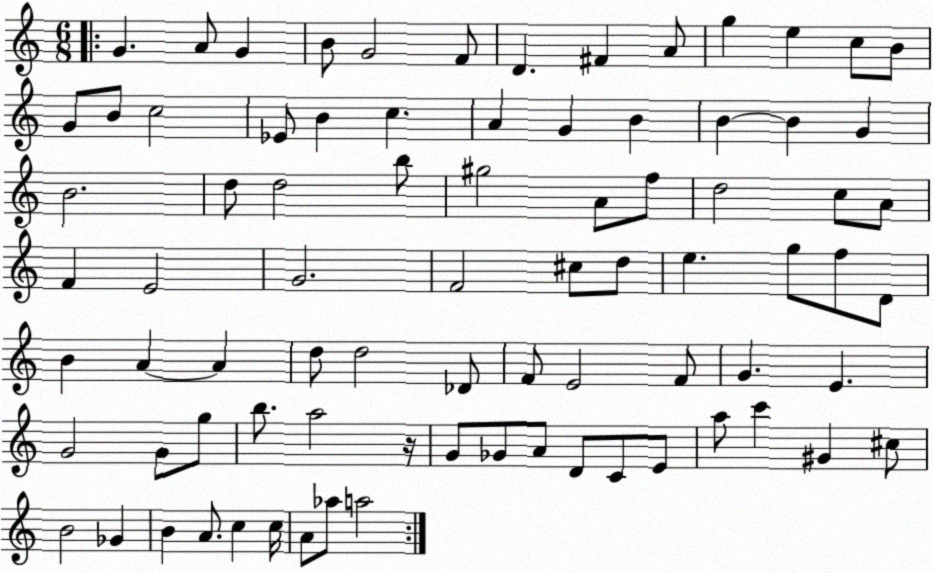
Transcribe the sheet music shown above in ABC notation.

X:1
T:
M:6/8
L:1/8
K:C
|: G3 A G2 | B G4 F | D3 ^F2 A | g2 e2 c B |
G B c4 | _E B2 c3 | A2 G2 B2 | B2- B2 G2 |
B6 | d d4 b | ^g4 A f | d4 c A |
F2 E4 | G6 | F4 ^c d | e3 g f D |
B2 A2- A2 | d d4 _D | F E4 F | G3 E3 |
G4 G g | b3/2 a4 z/2 | G _G A D C E | a c'2 ^G2 ^c |
B4 _G2 | B2 A3/2 c2 c/2 | A _a =a4 :|